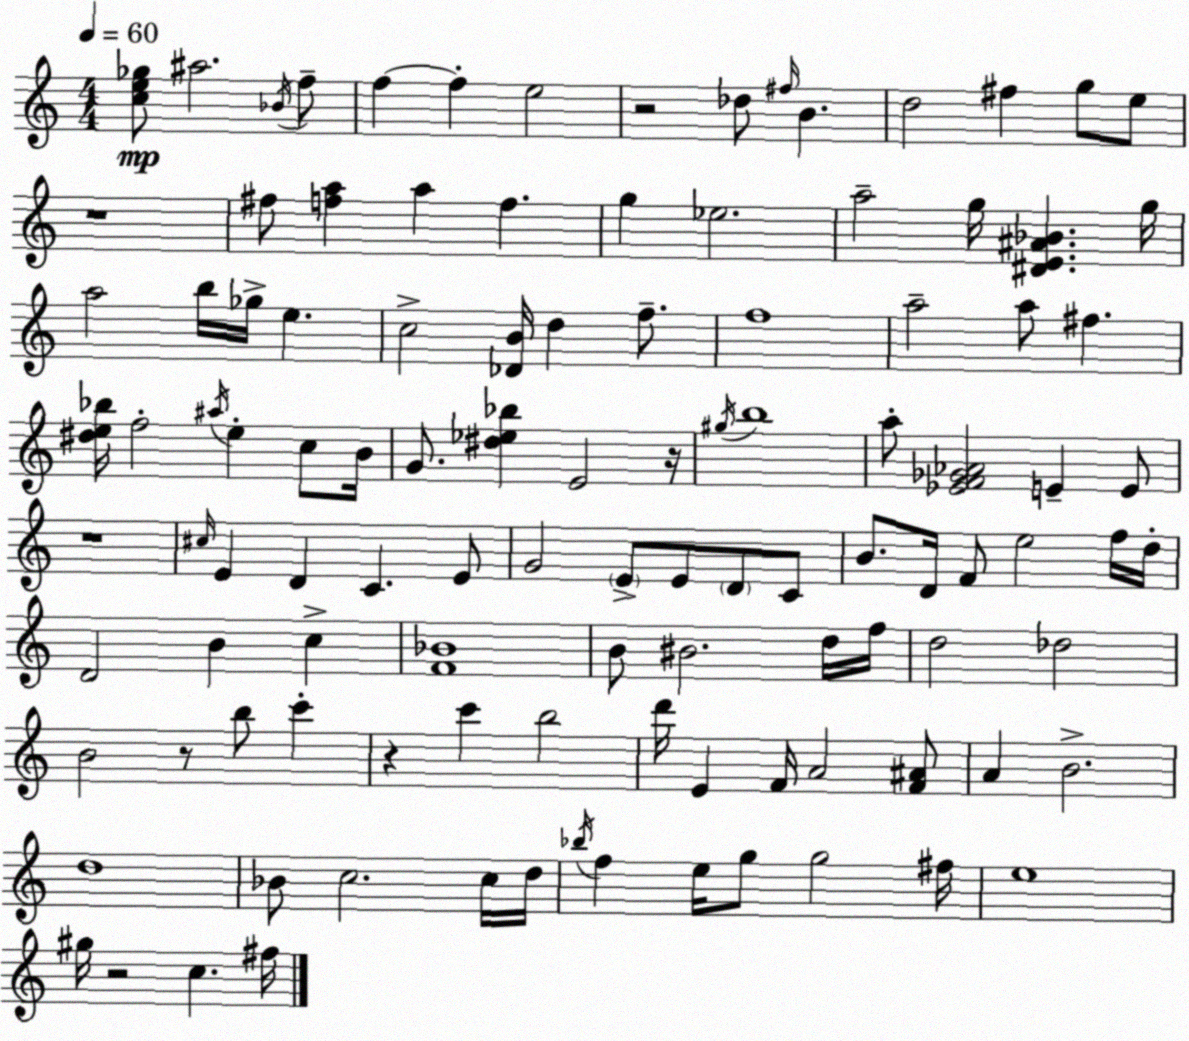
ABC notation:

X:1
T:
M:4/4
L:1/8
Q:1/4=60
K:Am
!mp![ce_g] ^a6 {/_B/2} !tenuto!f | f2- .f2 e4 | z4 _d {^f/2} B3 | d4 ^f2 g e |
z8 | ^f [=fa]2 a2 =f3 | g2 _e6 | !tenuto!a4 g/2 [^DE^A_B]3 g/2 |
a4 b/2 !accent!_g/2 e3 | !accent!c4 [_DB]/2 =d2 !tenuto!f3/2 | f8 | !tenuto!a4 a ^f3 |
[^de_b]/2 .f4 {/^a/2} .e2 c =B/2 | G3/2 [^d_e_b]2 =E4 z/2 | {/^g/2} b8 | .a [_EF_G_A]4 !tenuto!=E2 =E |
z8 | {^c/2} E2 D2 =C3 E | G4 !accent!E E D C | B3/2 D/2 F e4 f/2 .d/2 |
D4 B2 !accent!c2 | [F_B]8 | B ^B6 d/2 f/2 | d4 _d4 |
B4 z b .c'2 | z2 c'2 b4 | d'/2 E2 F/2 A4 [F^A] | A2 !accent!B6 |
d8 | _B c6 c/2 d/2 | {/_b/2} f2 e/2 g g4 ^f/2 | e8 |
^g/2 z4 c3 ^f/2 |]